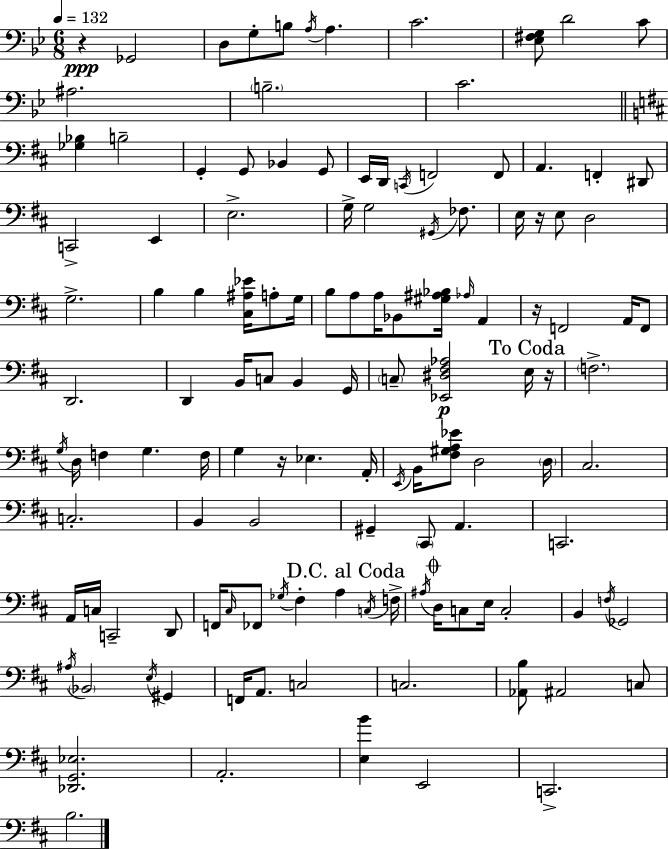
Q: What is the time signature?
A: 6/8